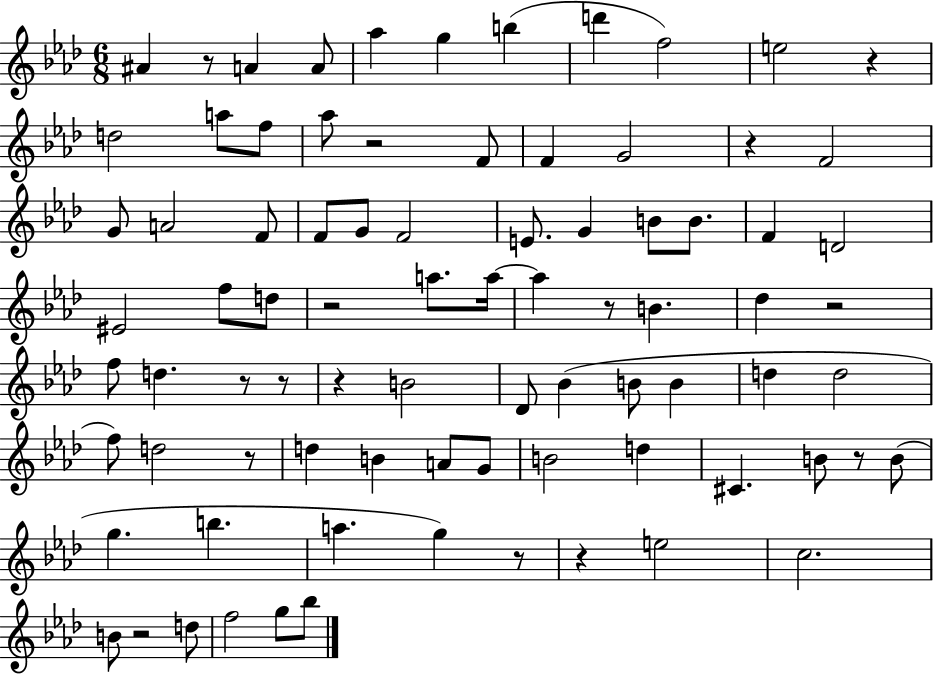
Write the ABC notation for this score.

X:1
T:
M:6/8
L:1/8
K:Ab
^A2 z =A2 =A | a2 g2 (=b2 | =d'2 f4) | =e4 z2 |
=d4 =a f | a z4 F | F2 G4 | z2 F4 |
G =A4 F | F G F4 | =E3/2 G2 =B =B3/2 | F2 =D4 |
^E4 f =d | z4 =a3/2 =a/2- | =a2 z =B3 | d2 z4 |
f =d3 z z | z2 =B4 | D (B2 =B =B2 | =d2 =d4 |
f) =d4 z | =d2 =B2 =A G | =B4 =d2 | ^C3 =B z (=B |
g3 =b3 | =a3 g2) z | z2 =e4 | c6 |
=B z4 =d | f4 g b |]